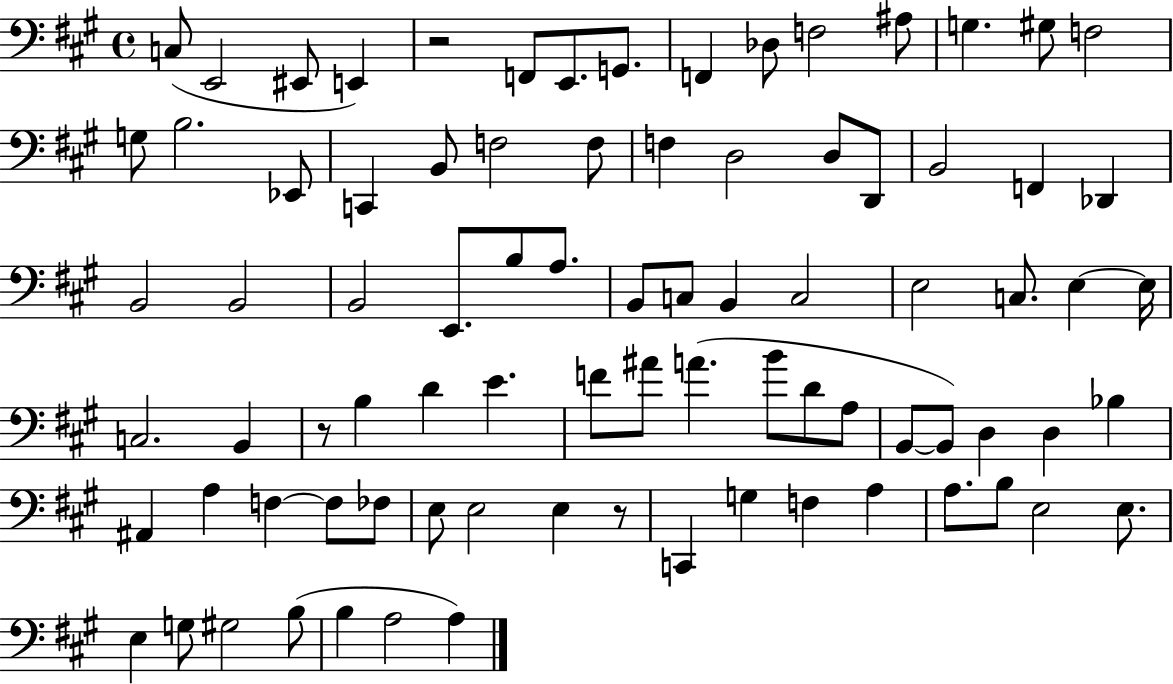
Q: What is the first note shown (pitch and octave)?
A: C3